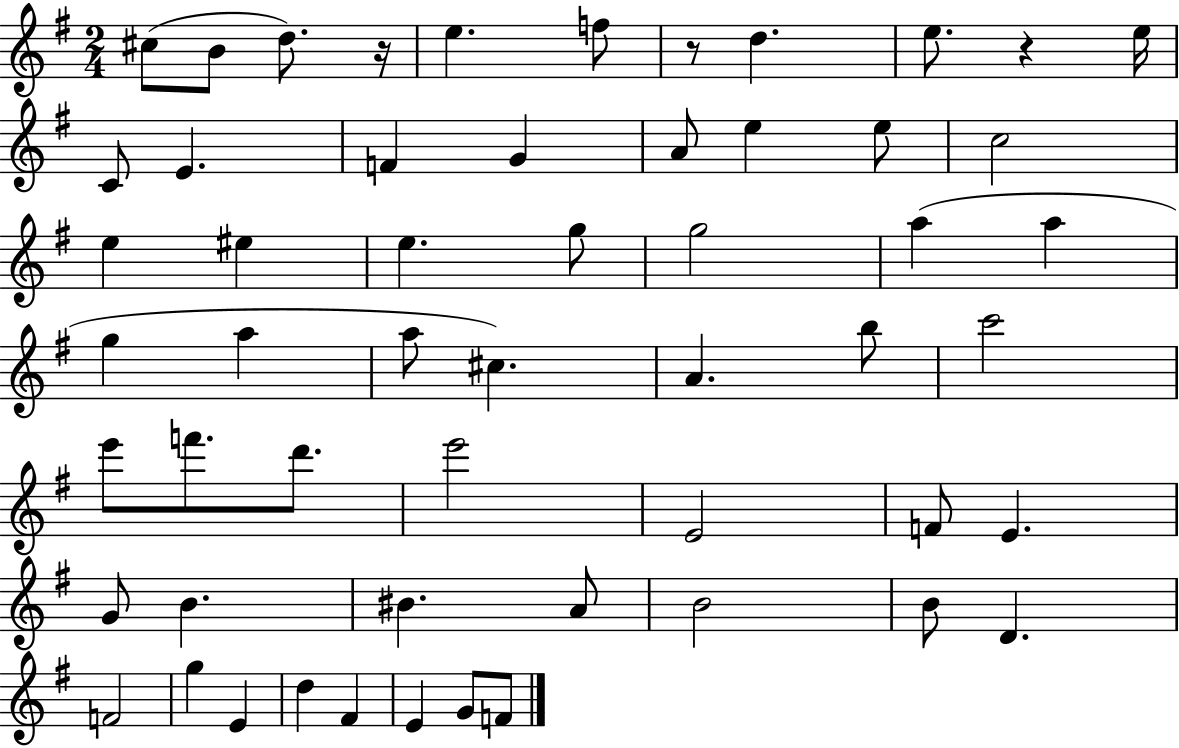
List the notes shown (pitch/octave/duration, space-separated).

C#5/e B4/e D5/e. R/s E5/q. F5/e R/e D5/q. E5/e. R/q E5/s C4/e E4/q. F4/q G4/q A4/e E5/q E5/e C5/h E5/q E#5/q E5/q. G5/e G5/h A5/q A5/q G5/q A5/q A5/e C#5/q. A4/q. B5/e C6/h E6/e F6/e. D6/e. E6/h E4/h F4/e E4/q. G4/e B4/q. B#4/q. A4/e B4/h B4/e D4/q. F4/h G5/q E4/q D5/q F#4/q E4/q G4/e F4/e